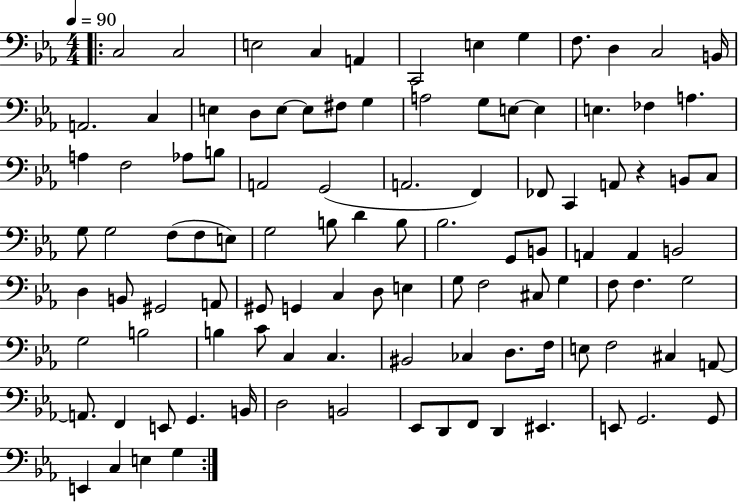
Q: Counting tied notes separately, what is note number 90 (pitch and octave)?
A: B2